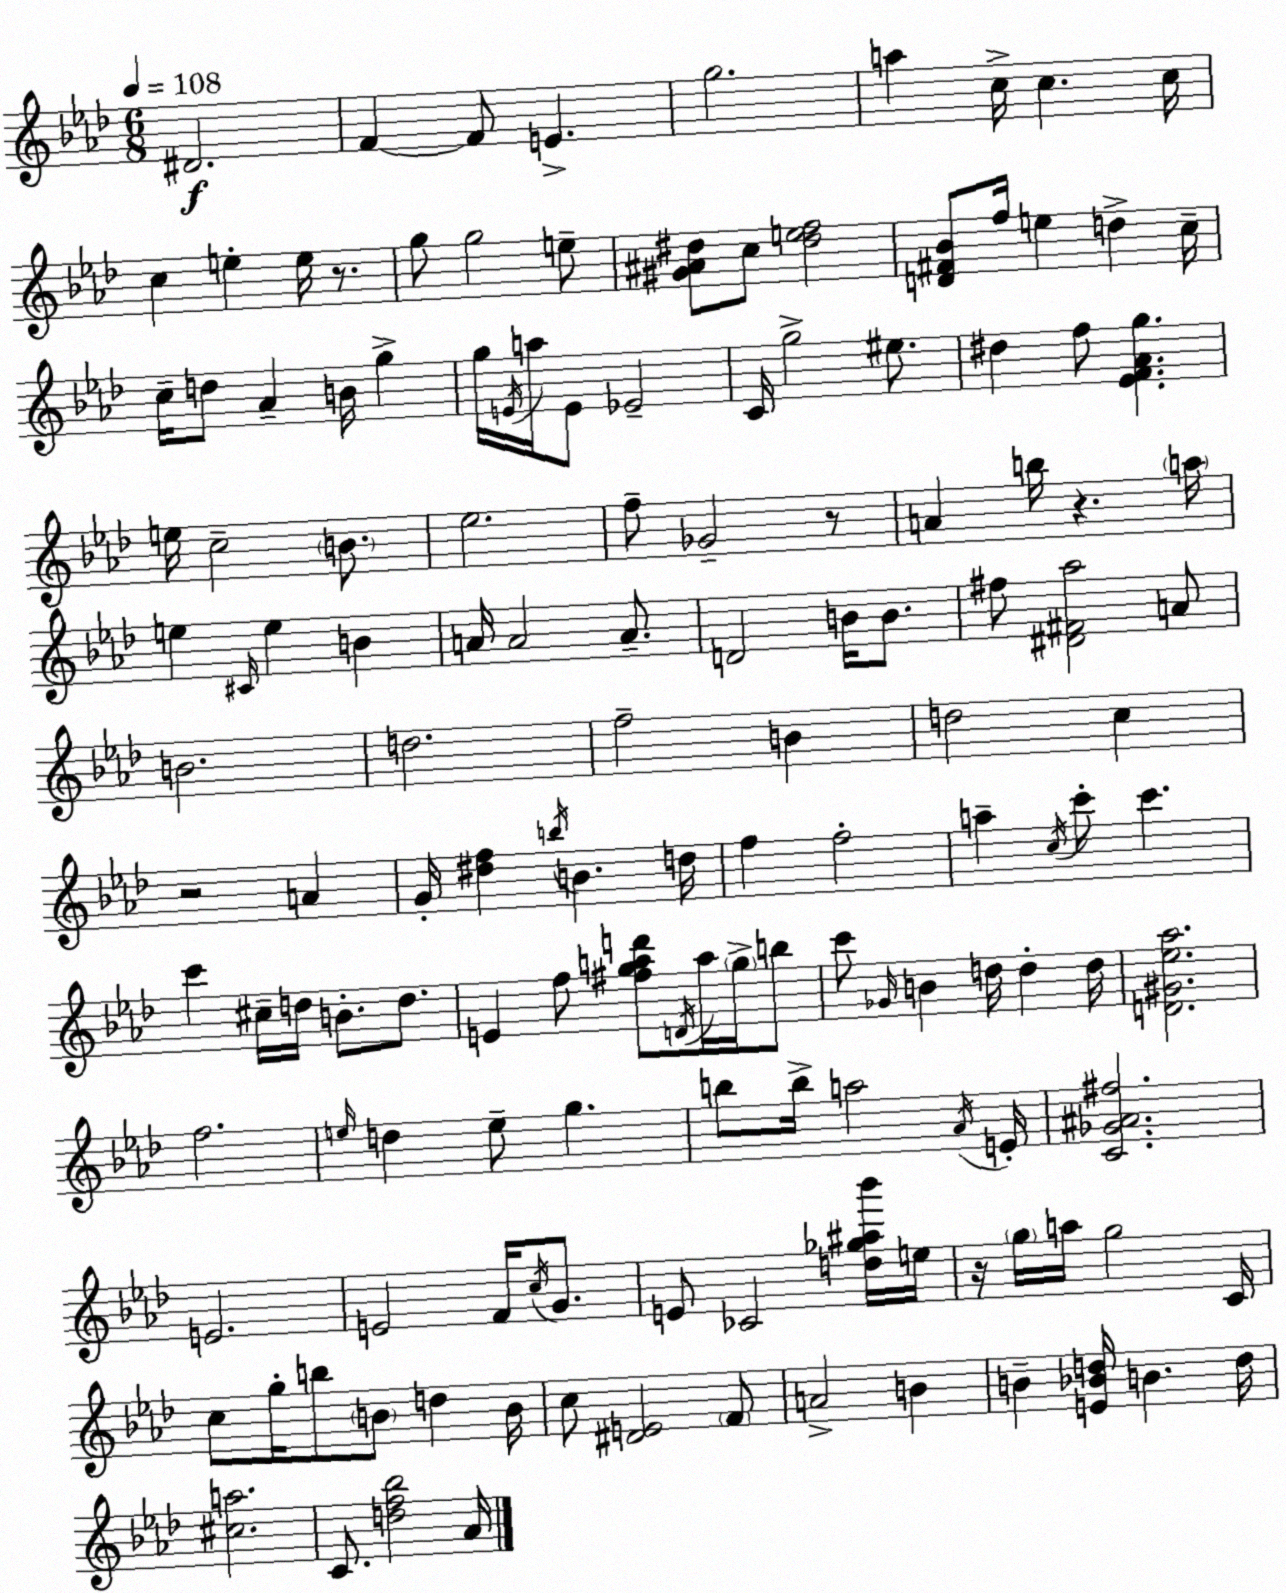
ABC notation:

X:1
T:
M:6/8
L:1/8
Q:1/4=108
K:Ab
!f!^D6 | F2- F !accent!=E3 | g6 | =a2 !accent!c/2 c3 c/2 |
c2 .=e2 =e/2 z3/2 | g g4 !tenuto!=e | [^G^A^d] c [^d=ef]4 | [=D^FB] =f/2 =e2 !accent!=d2 !tenuto!c/2 |
!tenuto!c/2 =d !tenuto!A2 =B/2 !accent!g2 | g/2 {/=E/2} =a/2 =E !tenuto!_E4 | C/2 !accent!g4 ^e3/2 | ^d2 f [EFAg]3 |
=e/2 !tenuto!c4 =B3/2 | e6 | !tenuto!f !tenuto!_G4 z | =A2 =b/2 z3 =a/2 |
=e2 {^C/2} =e2 =B2 | =A/2 =A4 !tenuto!=A3/2 | =D4 =B/2 =B3/2 | ^f [^D^Fa]4 =A |
=B6 | =d6 | !tenuto!f4 =B2 | =d4 c2 |
z4 =A2 | .G/2 [^df]2 {/=b/2} =B3 =d/2 | f2 .f4 | !tenuto!=a2 {/c/2} .c' c'3 |
c'2 !tenuto!^c/2 =d/2 .=B3/2 =d3/2 | =E2 f [^fg=a=d'] {/=D/2} =a/2 !accent!g/2 =b | c' {_G/2} =B2 =d/2 .=d2 =d/2 | [=D^Gea]6 |
f6 | {=e/2} =d2 !tenuto!=e g3 | =b !accent!=b/2 =a4 {/_A/2} .=E/2 | [C_G^A^f]6 |
=E6 | =E4 F/2 {/c/2} G3/2 | =E _C4 [=d_g^ab']/2 =e/2 | z/2 g/2 =a/2 g4 C/2 |
c .g/2 =b =B =d2 =B/2 | c [^D=E]4 F | !accent!=A4 =B2 | !tenuto!=B2 [=E_B=d]/2 =B3 =d/2 |
[^c=a]6 | C3/2 [=dfb]4 A/2 |]